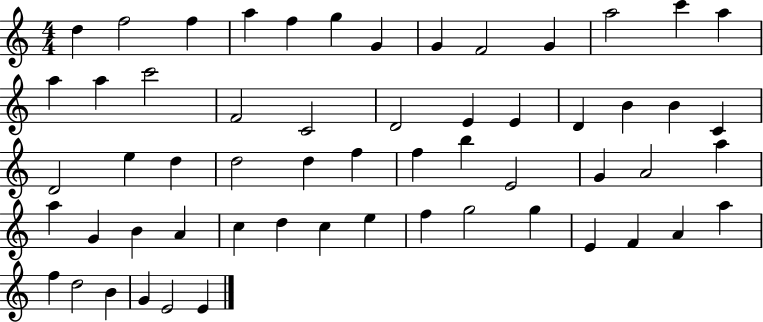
D5/q F5/h F5/q A5/q F5/q G5/q G4/q G4/q F4/h G4/q A5/h C6/q A5/q A5/q A5/q C6/h F4/h C4/h D4/h E4/q E4/q D4/q B4/q B4/q C4/q D4/h E5/q D5/q D5/h D5/q F5/q F5/q B5/q E4/h G4/q A4/h A5/q A5/q G4/q B4/q A4/q C5/q D5/q C5/q E5/q F5/q G5/h G5/q E4/q F4/q A4/q A5/q F5/q D5/h B4/q G4/q E4/h E4/q